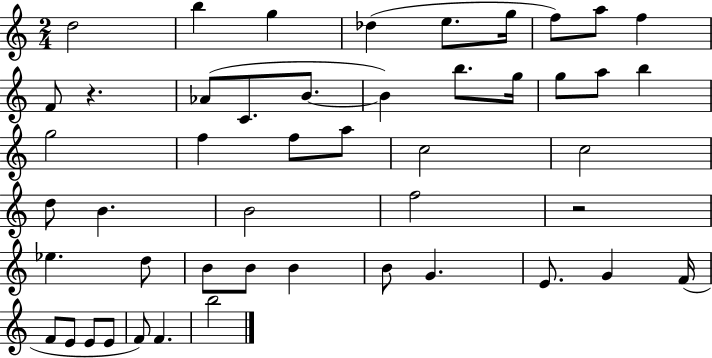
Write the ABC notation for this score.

X:1
T:
M:2/4
L:1/8
K:C
d4 | b2 g2 | (_d2 e3/2 g/2 | f) a f2 |
F z3 | (_A C3/2 B3/2- | B2) b3/2 g/2 | g a b2 |
g4 | f2 f a | c4 | c4 |
d B3 | B4 | f4 | z4 |
_e3 d | B B B2 | B G3 | E3/2 G2 (F/2 |
F E E E | F) F3 | b4 |]